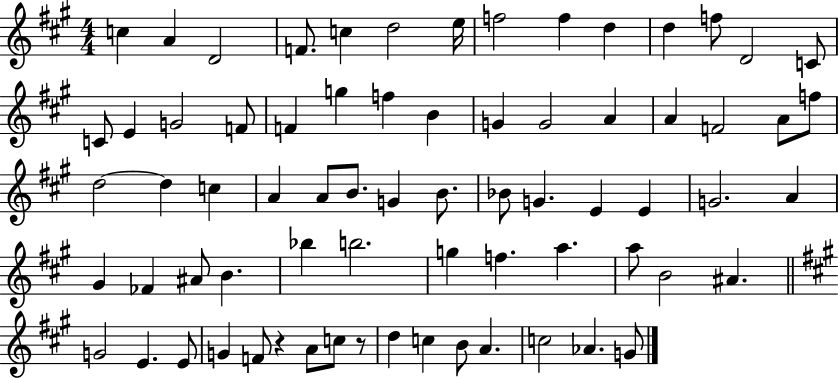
{
  \clef treble
  \numericTimeSignature
  \time 4/4
  \key a \major
  c''4 a'4 d'2 | f'8. c''4 d''2 e''16 | f''2 f''4 d''4 | d''4 f''8 d'2 c'8 | \break c'8 e'4 g'2 f'8 | f'4 g''4 f''4 b'4 | g'4 g'2 a'4 | a'4 f'2 a'8 f''8 | \break d''2~ d''4 c''4 | a'4 a'8 b'8. g'4 b'8. | bes'8 g'4. e'4 e'4 | g'2. a'4 | \break gis'4 fes'4 ais'8 b'4. | bes''4 b''2. | g''4 f''4. a''4. | a''8 b'2 ais'4. | \break \bar "||" \break \key a \major g'2 e'4. e'8 | g'4 f'8 r4 a'8 c''8 r8 | d''4 c''4 b'8 a'4. | c''2 aes'4. g'8 | \break \bar "|."
}